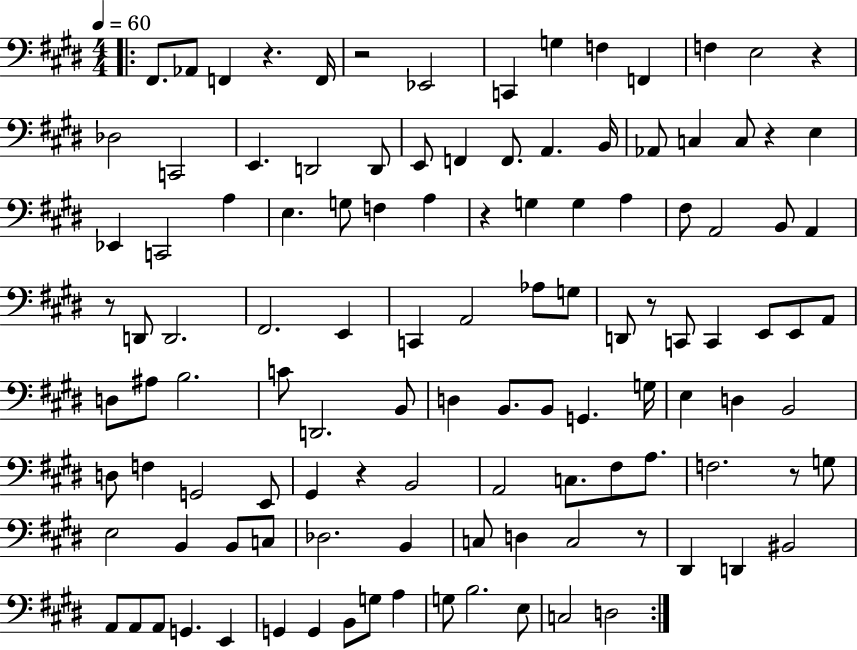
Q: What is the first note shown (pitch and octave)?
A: F#2